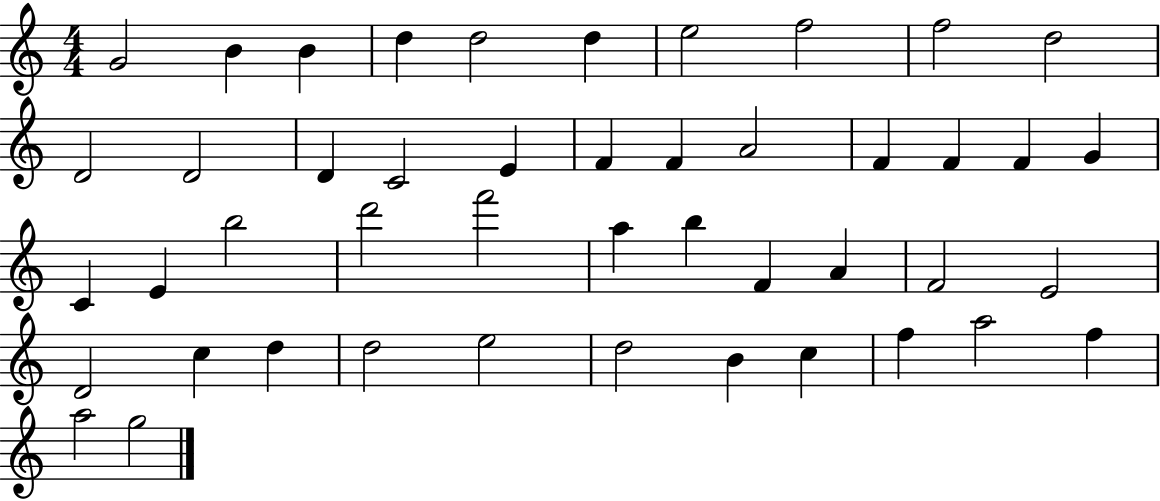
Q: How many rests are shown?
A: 0